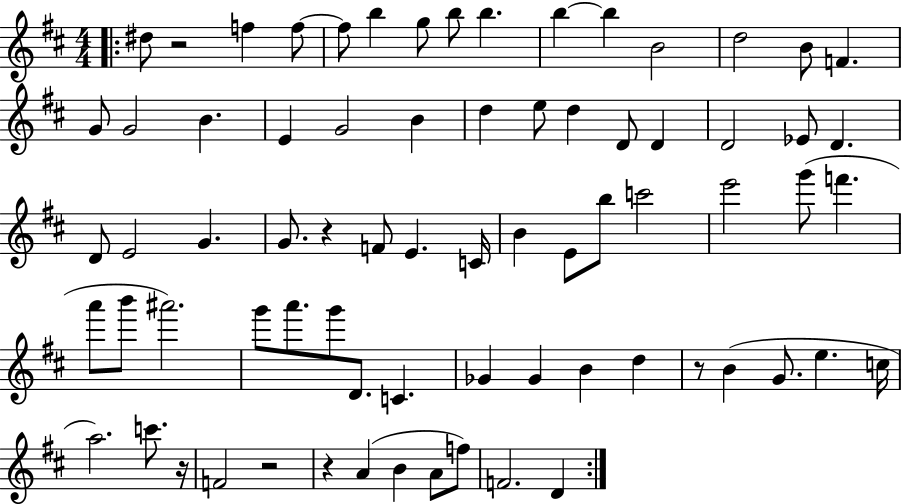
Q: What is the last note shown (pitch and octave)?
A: D4